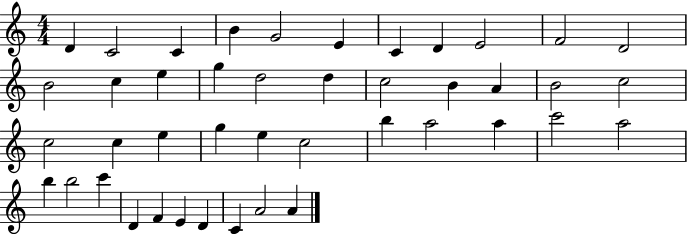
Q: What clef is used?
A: treble